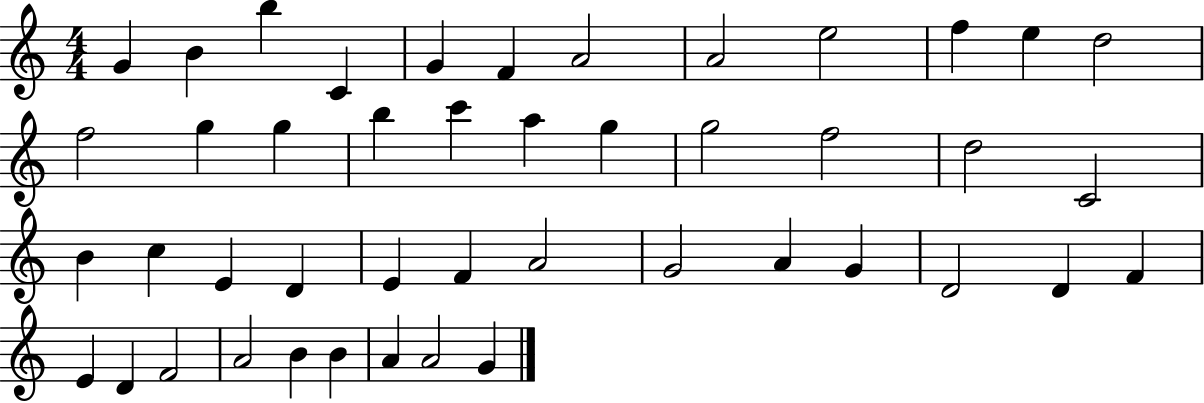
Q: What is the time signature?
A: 4/4